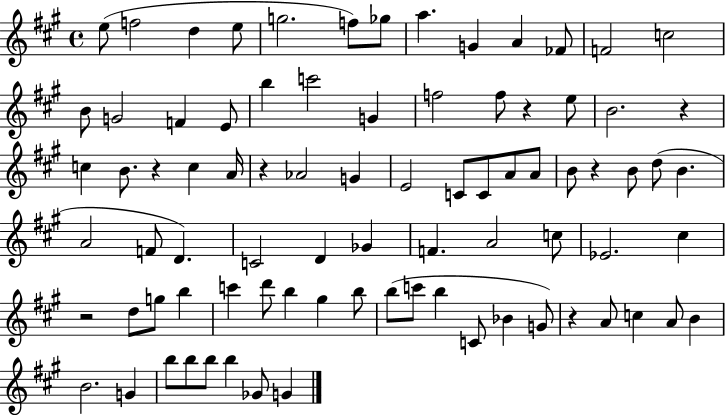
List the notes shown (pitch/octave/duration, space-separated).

E5/e F5/h D5/q E5/e G5/h. F5/e Gb5/e A5/q. G4/q A4/q Fb4/e F4/h C5/h B4/e G4/h F4/q E4/e B5/q C6/h G4/q F5/h F5/e R/q E5/e B4/h. R/q C5/q B4/e. R/q C5/q A4/s R/q Ab4/h G4/q E4/h C4/e C4/e A4/e A4/e B4/e R/q B4/e D5/e B4/q. A4/h F4/e D4/q. C4/h D4/q Gb4/q F4/q. A4/h C5/e Eb4/h. C#5/q R/h D5/e G5/e B5/q C6/q D6/e B5/q G#5/q B5/e B5/e C6/e B5/q C4/e Bb4/q G4/e R/q A4/e C5/q A4/e B4/q B4/h. G4/q B5/e B5/e B5/e B5/q Gb4/e G4/q